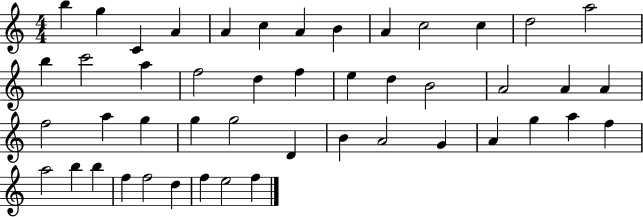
{
  \clef treble
  \numericTimeSignature
  \time 4/4
  \key c \major
  b''4 g''4 c'4 a'4 | a'4 c''4 a'4 b'4 | a'4 c''2 c''4 | d''2 a''2 | \break b''4 c'''2 a''4 | f''2 d''4 f''4 | e''4 d''4 b'2 | a'2 a'4 a'4 | \break f''2 a''4 g''4 | g''4 g''2 d'4 | b'4 a'2 g'4 | a'4 g''4 a''4 f''4 | \break a''2 b''4 b''4 | f''4 f''2 d''4 | f''4 e''2 f''4 | \bar "|."
}